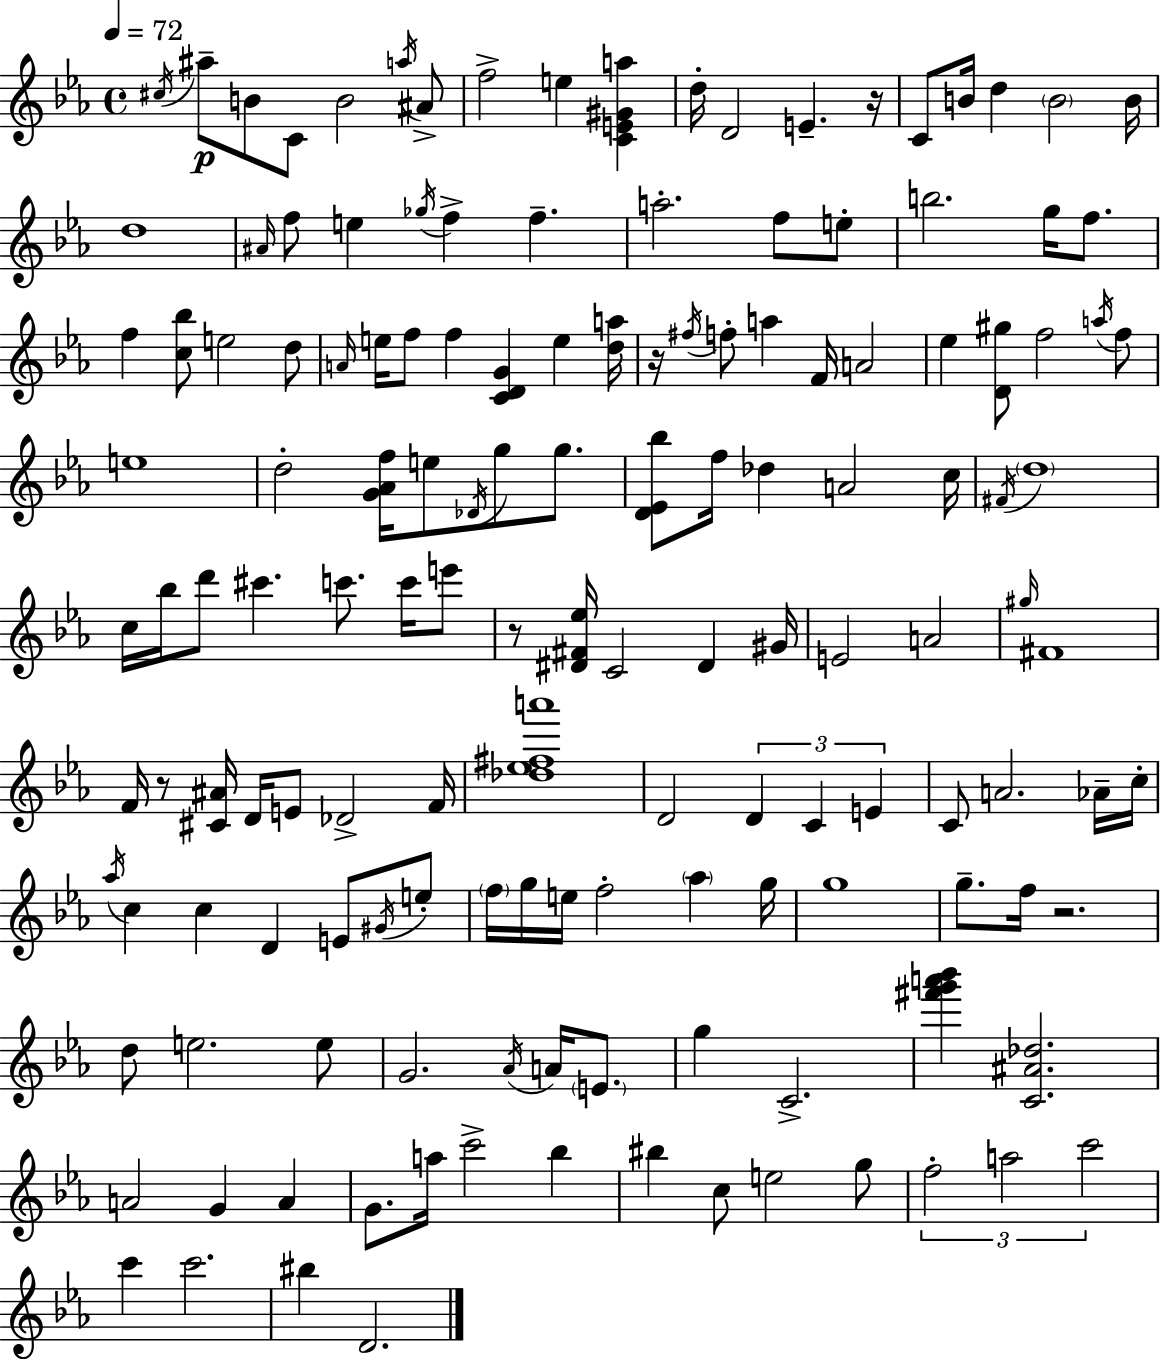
{
  \clef treble
  \time 4/4
  \defaultTimeSignature
  \key ees \major
  \tempo 4 = 72
  \acciaccatura { cis''16 }\p ais''8-- b'8 c'8 b'2 \acciaccatura { a''16 } ais'8-> | f''2-> e''4 <c' e' gis' a''>4 | d''16-. d'2 e'4.-- r16 | c'8 b'16 d''4 \parenthesize b'2 b'16 | \break d''1 | \grace { ais'16 } f''8 e''4 \acciaccatura { ges''16 } f''4-> f''4.-- | a''2.-. f''8 e''8-. | b''2. g''16 f''8. | \break f''4 <c'' bes''>8 e''2 d''8 | \grace { a'16 } e''16 f''8 f''4 <c' d' g'>4 e''4 <d'' a''>16 | r16 \acciaccatura { fis''16 } f''8-. a''4 f'16 a'2 | ees''4 <d' gis''>8 f''2 \acciaccatura { a''16 } f''8 | \break e''1 | d''2-. <g' aes' f''>16 e''8 \acciaccatura { des'16 } g''8 g''8. | <d' ees' bes''>8 f''16 des''4 a'2 c''16 | \acciaccatura { fis'16 } \parenthesize d''1 | \break c''16 bes''16 d'''8 cis'''4. c'''8. c'''16 e'''8 | r8 <dis' fis' ees''>16 c'2 dis'4 gis'16 | e'2 a'2 | \grace { gis''16 } fis'1 | \break f'16 r8 <cis' ais'>16 d'16 e'8 des'2-> f'16 | <des'' ees'' fis'' a'''>1 | d'2 \tuplet 3/2 { d'4 c'4 e'4 } | c'8 a'2. aes'16-- c''16-. | \break \acciaccatura { aes''16 } c''4 c''4 d'4 e'8 \acciaccatura { gis'16 } e''8-. | \parenthesize f''16 g''16 e''16 f''2-. \parenthesize aes''4 g''16 | g''1 | g''8.-- f''16 r2. | \break d''8 e''2. e''8 | g'2. \acciaccatura { aes'16 } a'16 \parenthesize e'8. | g''4 c'2.-> | <fis''' g''' a''' bes'''>4 <c' ais' des''>2. | \break a'2 g'4 a'4 | g'8. a''16 c'''2-> bes''4 | bis''4 c''8 e''2 g''8 | \tuplet 3/2 { f''2-. a''2 c'''2 } | \break c'''4 c'''2. | bis''4 d'2. | \bar "|."
}